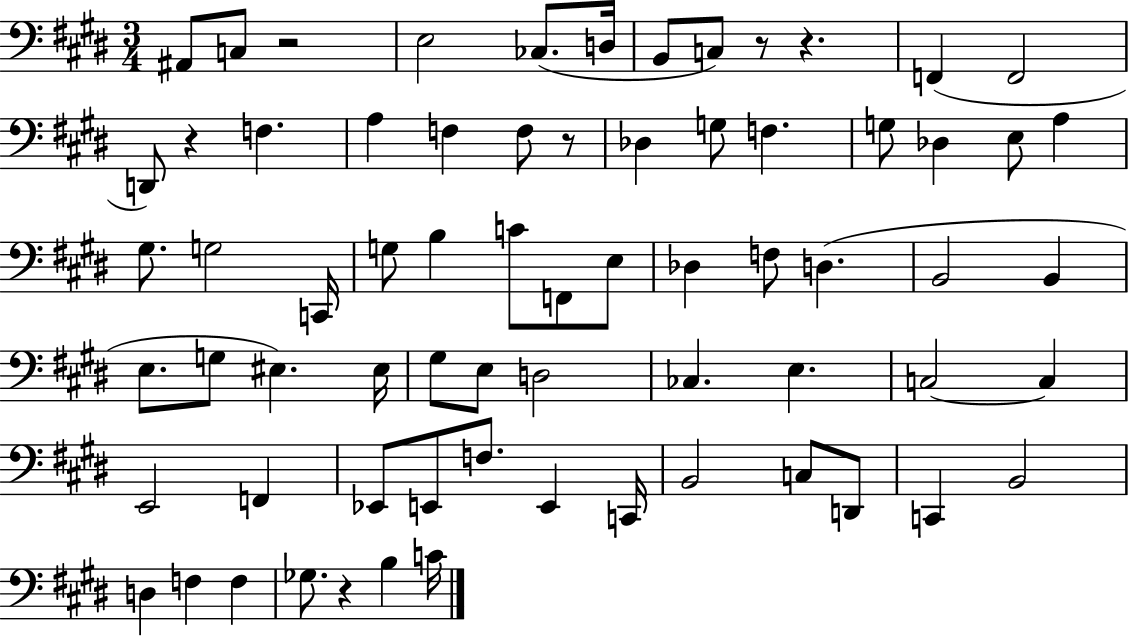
X:1
T:
M:3/4
L:1/8
K:E clef=bass
^A,, =C, z4 | E,4 (_C,3/2 =D,/2 | B,, =C,) z z3 | (=F,,2 =F,,4 |
=D,,) z2 =F,3 | A,2 =F,2 =F, z | _D,2 =G, =F,3 | =G, _D,2 E, A,2 |
G,3/2 =G,4 =C,,/2 | =G, B,2 =C =F,, E, | _D,2 =F, (=D,3 | B,,4 B,,2 |
E,3/2 =G, ^E,3) ^E,/2 | G, E, =D,4 | _C,3 E,3 | =C,4- =C,2 |
E,,4 =F,,2 | _E,, =E,, =F,3/2 =E,,2 =C,,/2 | B,,4 =C, =D,, | =C,,2 B,,4 |
=D,2 =F,2 =F,2 | _G,3/2 z2 B,2 =C/2 |]